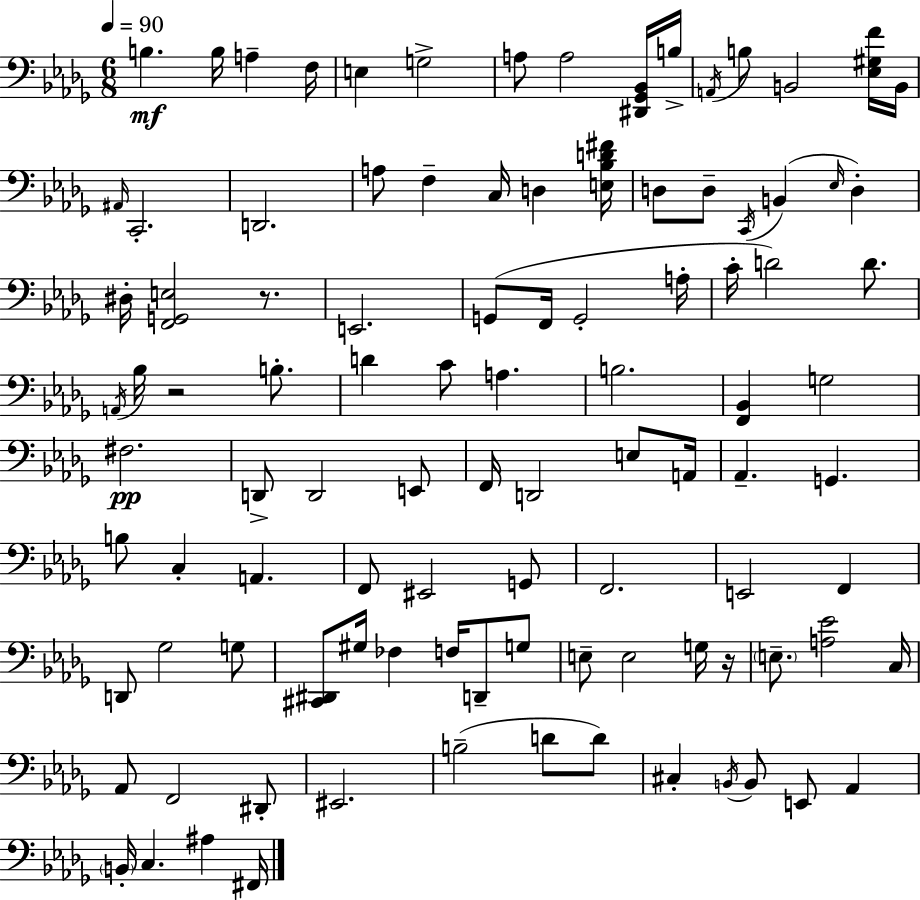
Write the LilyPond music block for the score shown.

{
  \clef bass
  \numericTimeSignature
  \time 6/8
  \key bes \minor
  \tempo 4 = 90
  b4.\mf b16 a4-- f16 | e4 g2-> | a8 a2 <dis, ges, bes,>16 b16-> | \acciaccatura { a,16 } b8 b,2 <ees gis f'>16 b,16 | \break \grace { ais,16 } c,2.-. | d,2. | a8 f4-- c16 d4 <e bes d' fis'>16 | d8 d8-- \acciaccatura { c,16 } b,4( \grace { ees16 } d4-.) | \break dis16-. <f, g, e>2 r8. | e,2. | g,8( f,16 g,2-. a16-. | c'16-. d'2) d'8. | \break \acciaccatura { a,16 } bes16 r2 b8.-. | d'4 c'8 a4. | b2. | <f, bes,>4 g2 | \break fis2.\pp | d,8-> d,2 e,8 | f,16 d,2 e8 a,16 | aes,4.-- g,4. | \break b8 c4-. a,4. | f,8 eis,2 g,8 | f,2. | e,2 f,4 | \break d,8 ges2 g8 | <cis, dis,>8 gis16 fes4 f16 d,8-- g8 | e8-- e2 g16 r16 | \parenthesize e8.-- <a ees'>2 c16 | \break aes,8 f,2 dis,8-. | eis,2. | b2--( d'8 d'8) | cis4-. \acciaccatura { b,16 } b,8 e,8 aes,4 | \break \parenthesize b,16-. c4. ais4 fis,16 | \bar "|."
}